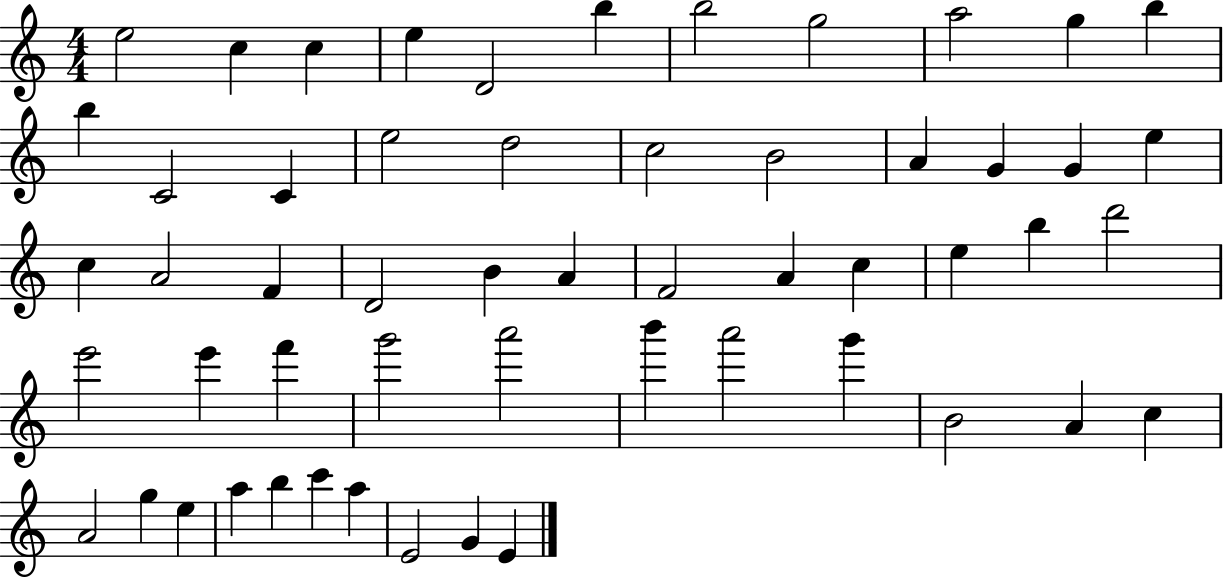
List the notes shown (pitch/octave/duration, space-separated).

E5/h C5/q C5/q E5/q D4/h B5/q B5/h G5/h A5/h G5/q B5/q B5/q C4/h C4/q E5/h D5/h C5/h B4/h A4/q G4/q G4/q E5/q C5/q A4/h F4/q D4/h B4/q A4/q F4/h A4/q C5/q E5/q B5/q D6/h E6/h E6/q F6/q G6/h A6/h B6/q A6/h G6/q B4/h A4/q C5/q A4/h G5/q E5/q A5/q B5/q C6/q A5/q E4/h G4/q E4/q